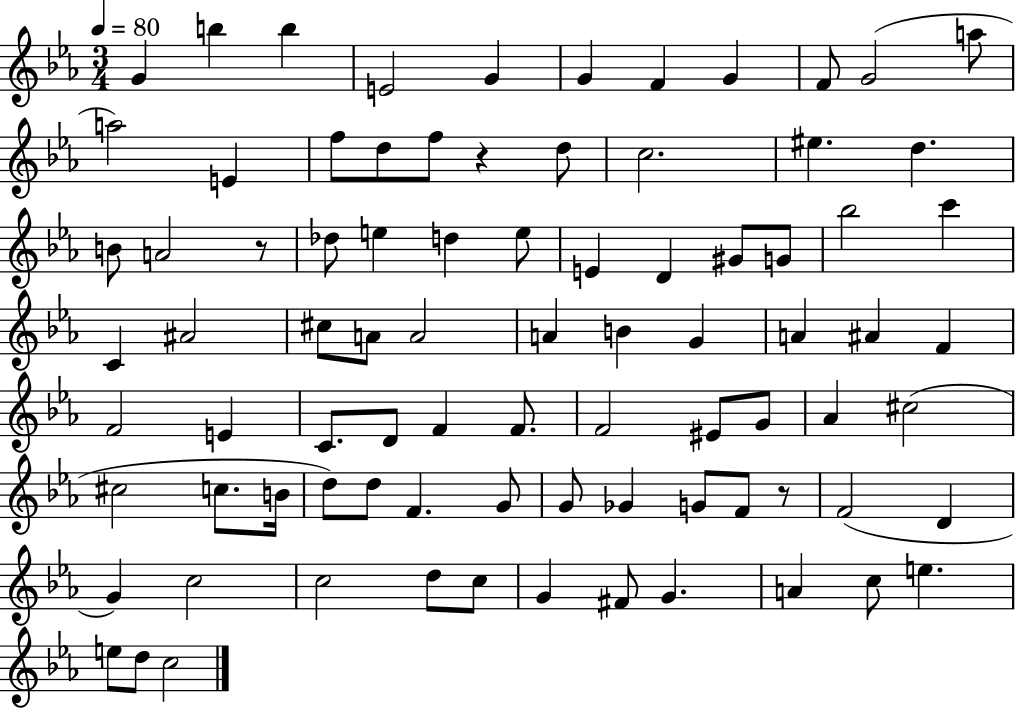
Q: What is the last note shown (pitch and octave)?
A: C5